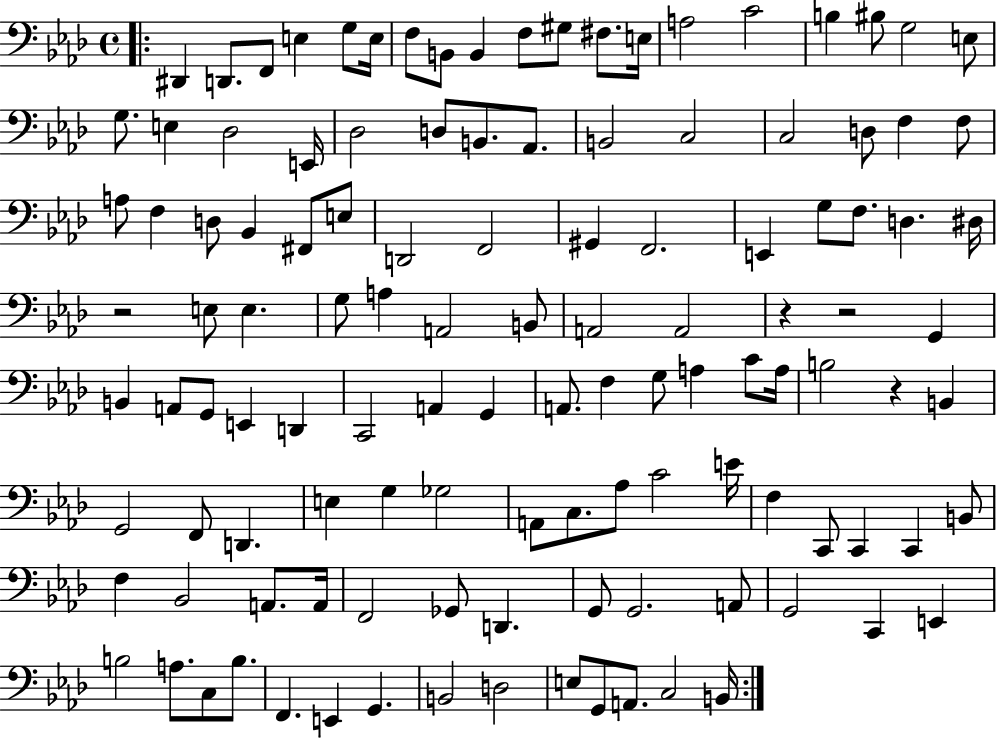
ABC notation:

X:1
T:
M:C
L:1/8
K:Ab clef=bass
|: ^D,,2 =D,,3/2 F,, =E,2 G, =E,/2 | F, =B,, =B,,2 F, ^G, ^F,3/2 =E,/2 | =A,4 C4 | =B,2 ^B, G,4 =E, |
G,3/2 =E,2 D,4 =E,,/2 | D,4 =D, =B,,3/2 A,,3/2 | =B,,4 C,4 | C,4 =D, F,2 F, |
=A, F,2 =D, B,,2 ^F,, =E, | =D,,4 F,,4 | ^G,,2 F,,6 | =E,,2 G, F,3/2 =D,3 ^D,/2 |
z4 =E, =E,3 | G, =A,2 =A,,4 =B,, | =A,,4 =A,,4 | z2 z4 G,,2 |
=B,,2 =A,, G,, =E,,2 =D,,2 | C,,4 =A,,2 G,,2 | =A,,3/2 F,2 G, =A,2 C =A,/2 | =B,4 z2 =B,,2 |
G,,4 F,, =D,,3 | =E,2 G,2 _G,4 | =A,, C,3/2 _A, C4 =E/2 | F,2 C,, C,,2 C,,2 =B,, |
F,2 B,,4 =A,,3/2 =A,,/2 | F,,4 _G,, =D,,3 | G,, G,,6 =A,, | G,,4 C,,2 =E,,2 |
=B,4 =A,3/2 C, =B,3/2 | F,,3 =E,,2 G,,3 | =B,,4 =D,4 | =E, G,, =A,,3/2 C,4 =B,,/2 :|